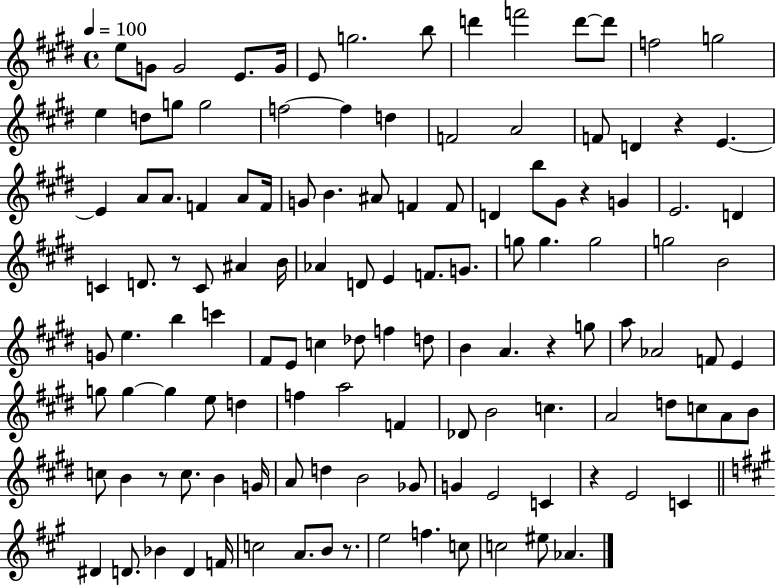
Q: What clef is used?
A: treble